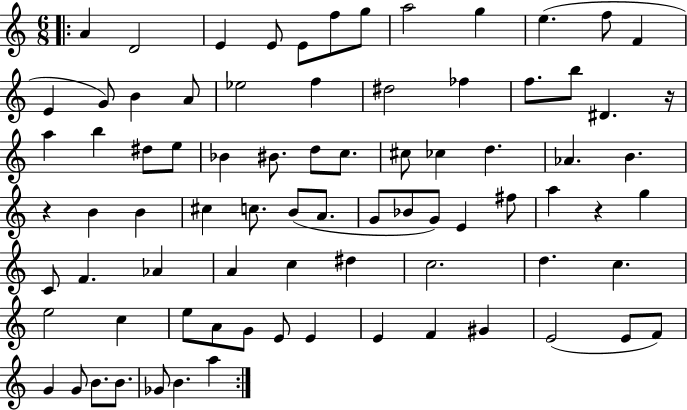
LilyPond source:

{
  \clef treble
  \numericTimeSignature
  \time 6/8
  \key c \major
  \repeat volta 2 { \bar ".|:" a'4 d'2 | e'4 e'8 e'8 f''8 g''8 | a''2 g''4 | e''4.( f''8 f'4 | \break e'4 g'8) b'4 a'8 | ees''2 f''4 | dis''2 fes''4 | f''8. b''8 dis'4. r16 | \break a''4 b''4 dis''8 e''8 | bes'4 bis'8. d''8 c''8. | cis''8 ces''4 d''4. | aes'4. b'4. | \break r4 b'4 b'4 | cis''4 c''8. b'8( a'8. | g'8 bes'8 g'8) e'4 fis''8 | a''4 r4 g''4 | \break c'8 f'4. aes'4 | a'4 c''4 dis''4 | c''2. | d''4. c''4. | \break e''2 c''4 | e''8 a'8 g'8 e'8 e'4 | e'4 f'4 gis'4 | e'2( e'8 f'8) | \break g'4 g'8 b'8. b'8. | ges'8 b'4. a''4 | }
}